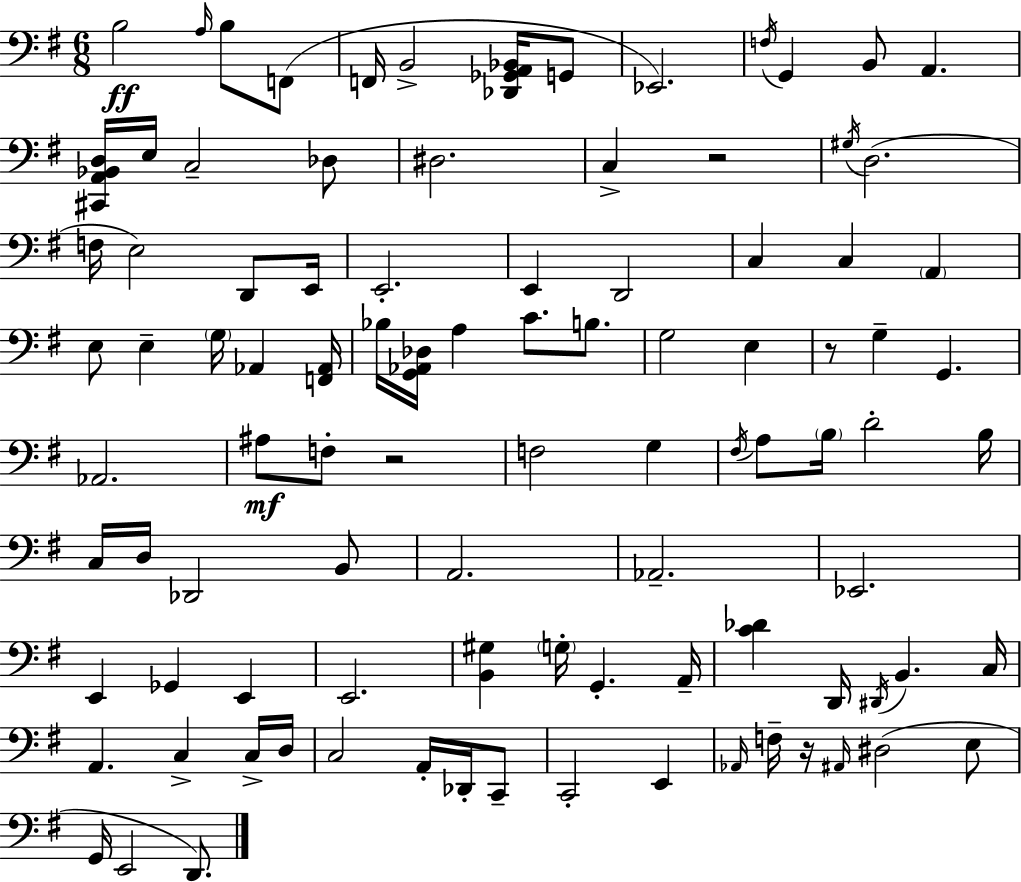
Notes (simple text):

B3/h {A3/s} B3/e F2/e F2/s B2/h [Db2,Gb2,A2,Bb2]/s G2/e Eb2/h. {F3/s} G2/q B2/e A2/q. [C#2,A2,Bb2,D3]/s E3/s C3/h Db3/e D#3/h. C3/q R/h {G#3/s} D3/h. F3/s E3/h D2/e E2/s E2/h. E2/q D2/h C3/q C3/q A2/q E3/e E3/q G3/s Ab2/q [F2,Ab2]/s Bb3/s [G2,Ab2,Db3]/s A3/q C4/e. B3/e. G3/h E3/q R/e G3/q G2/q. Ab2/h. A#3/e F3/e R/h F3/h G3/q {F#3/s} A3/e B3/s D4/h B3/s C3/s D3/s Db2/h B2/e A2/h. Ab2/h. Eb2/h. E2/q Gb2/q E2/q E2/h. [B2,G#3]/q G3/s G2/q. A2/s [C4,Db4]/q D2/s {D#2/s} B2/q. C3/s A2/q. C3/q C3/s D3/s C3/h A2/s Db2/s C2/e C2/h E2/q {Ab2/s} F3/s R/s {A#2/s} D#3/h E3/e G2/s E2/h D2/e.